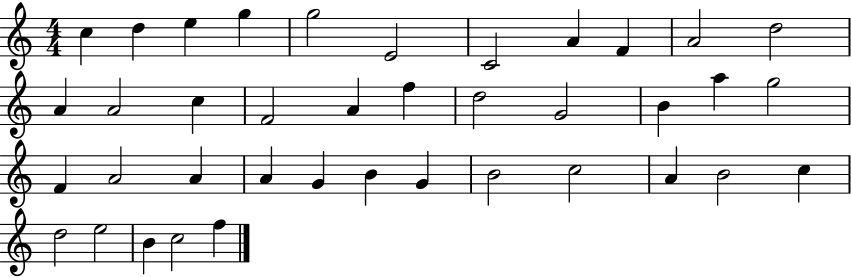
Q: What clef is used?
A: treble